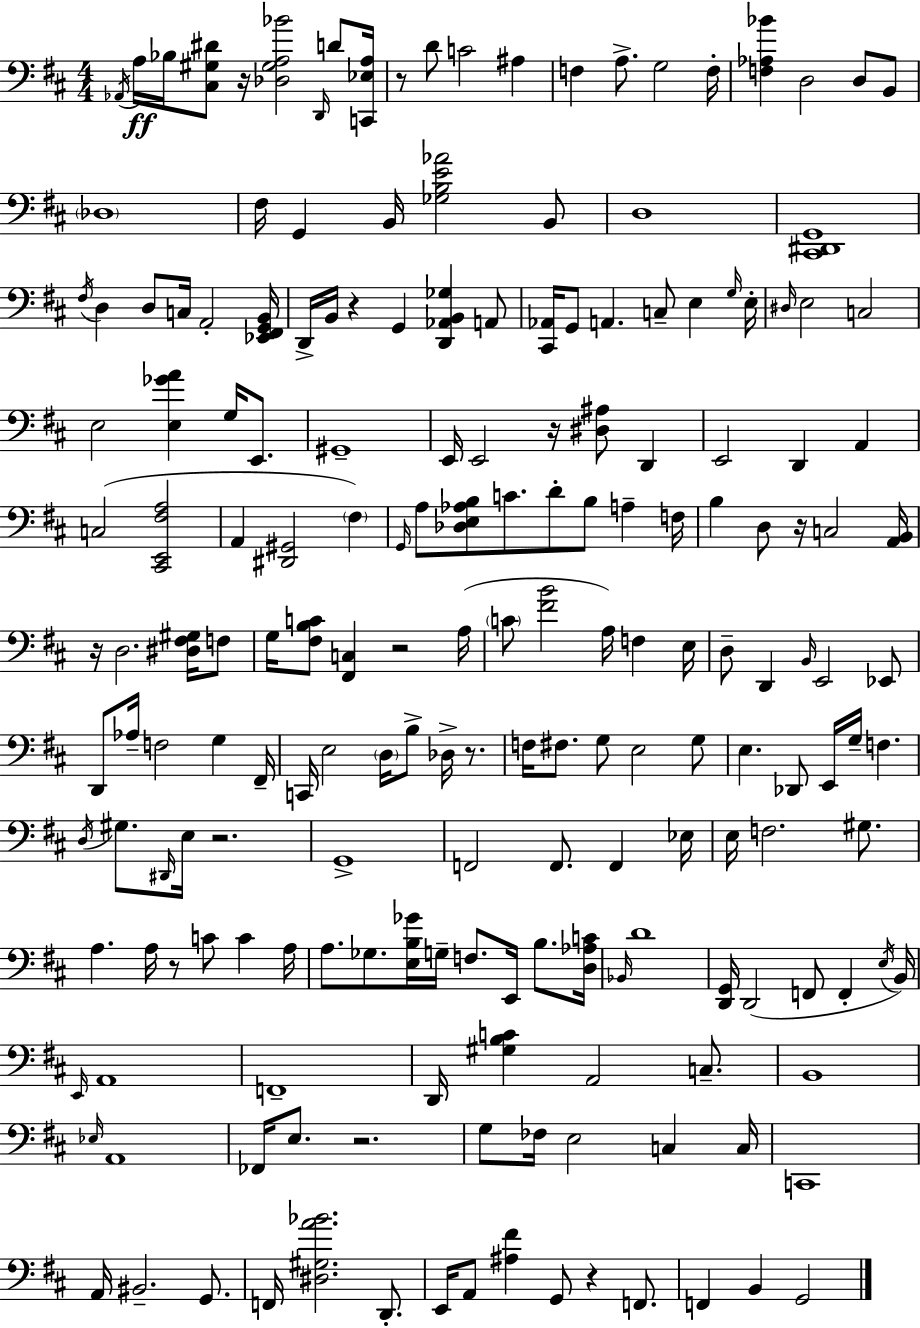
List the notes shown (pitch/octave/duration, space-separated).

{Ab2/s} A3/s Bb3/s [C#3,G#3,D#4]/e R/s [Db3,G#3,A3,Bb4]/h {D2/s} D4/e [C2,Eb3,A3]/s R/e D4/e C4/h A#3/q F3/q A3/e. G3/h F3/s [F3,Ab3,Bb4]/q D3/h D3/e B2/e Db3/w F#3/s G2/q B2/s [Gb3,B3,E4,Ab4]/h B2/e D3/w [C#2,D#2,G2]/w {F#3/s} D3/q D3/e C3/s A2/h [Eb2,F#2,G2,B2]/s D2/s B2/s R/q G2/q [D2,Ab2,B2,Gb3]/q A2/e [C#2,Ab2]/s G2/e A2/q. C3/e E3/q {G3/s} E3/s {D#3/s} E3/h C3/h E3/h [E3,Gb4,A4]/q G3/s E2/e. G#2/w E2/s E2/h R/s [D#3,A#3]/e D2/q E2/h D2/q A2/q C3/h [C#2,E2,F#3,A3]/h A2/q [D#2,G#2]/h F#3/q {G2/s} A3/e [Db3,E3,Ab3,B3]/e C4/e. D4/e B3/e A3/q F3/s B3/q D3/e R/s C3/h [A2,B2]/s R/s D3/h. [D#3,F#3,G#3]/s F3/e G3/s [F#3,B3,C4]/e [F#2,C3]/q R/h A3/s C4/e [F#4,B4]/h A3/s F3/q E3/s D3/e D2/q {B2/s} E2/h Eb2/e D2/e Ab3/s F3/h G3/q F#2/s C2/s E3/h D3/s B3/e Db3/s R/e. F3/s F#3/e. G3/e E3/h G3/e E3/q. Db2/e E2/s G3/s F3/q. {D3/s} G#3/e. {D#2/s} E3/s R/h. G2/w F2/h F2/e. F2/q Eb3/s E3/s F3/h. G#3/e. A3/q. A3/s R/e C4/e C4/q A3/s A3/e. Gb3/e. [E3,B3,Gb4]/s G3/s F3/e. E2/s B3/e. [D3,Ab3,C4]/s {Bb2/s} D4/w [D2,G2]/s D2/h F2/e F2/q {E3/s} B2/s {E2/s} A2/w F2/w D2/s [G#3,B3,C4]/q A2/h C3/e. B2/w {Eb3/s} A2/w Fb2/s E3/e. R/h. G3/e Fb3/s E3/h C3/q C3/s C2/w A2/s B#2/h. G2/e. F2/s [D#3,G#3,A4,Bb4]/h. D2/e. E2/s A2/e [A#3,F#4]/q G2/e R/q F2/e. F2/q B2/q G2/h